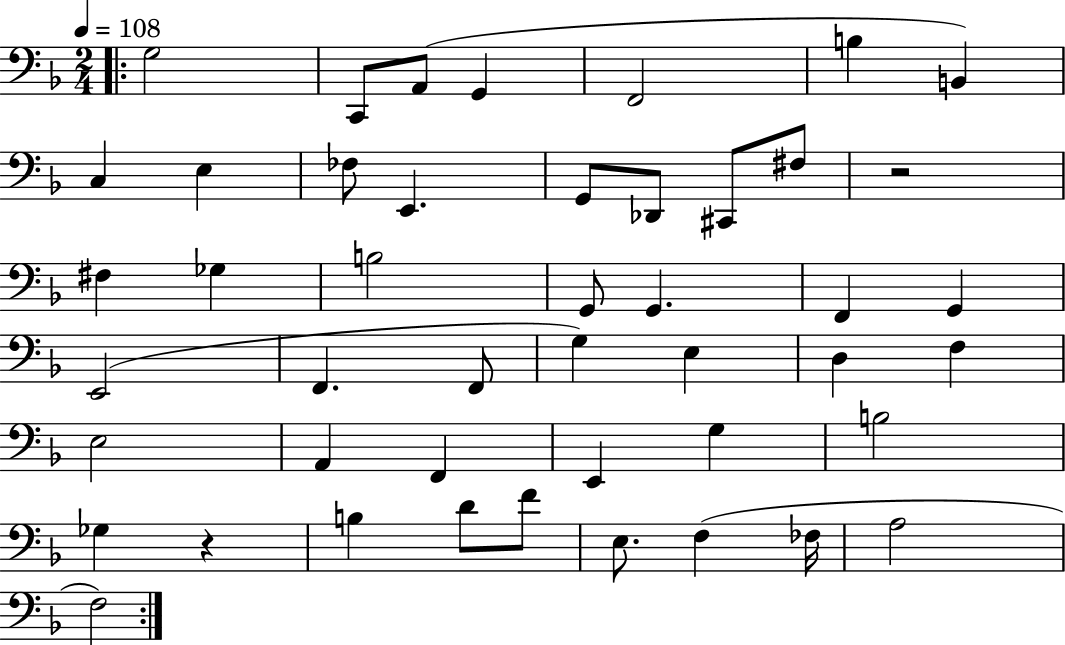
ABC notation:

X:1
T:
M:2/4
L:1/8
Q:1/4=108
K:F clef=bass
|: G,4 | C,, (A,, G,,2 | F,,4 | =B,2 =B,,2) |
C,2 E,2 | _F, E,,3 | G,, _D,, ^C,, ^F, | z4 |
^F,2 _G,2 | =B,4 | G,, G,,3 | F,,2 G,,2 |
(E,,4 | F,,3 F,, | G,2) E,2 | D,2 F,2 |
E,4 | A,,2 F,,2 | E,,2 G,2 | =B,4 |
_G,2 z2 | =B,2 D F | E,3/2 (F,2 _F,/2 | A,4 |
F,4) :|